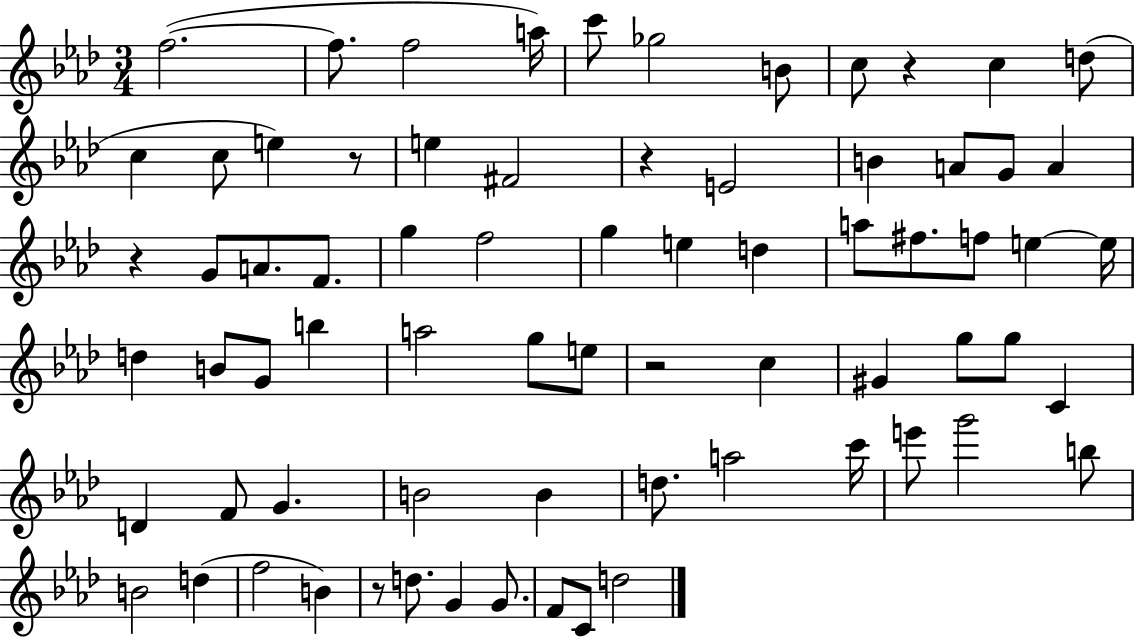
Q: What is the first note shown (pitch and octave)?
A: F5